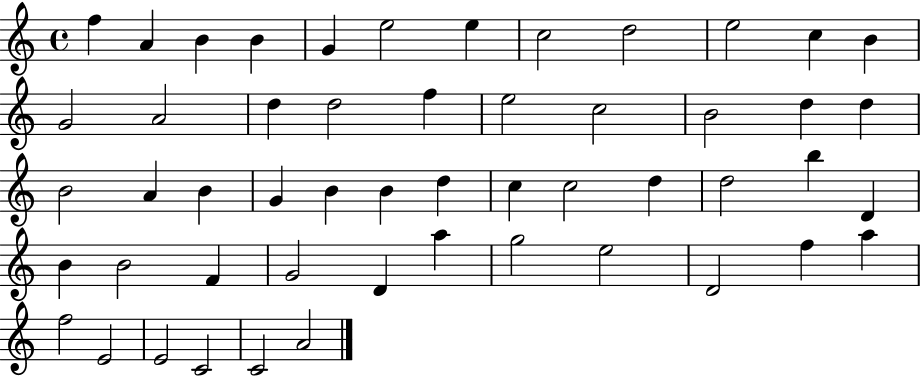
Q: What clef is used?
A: treble